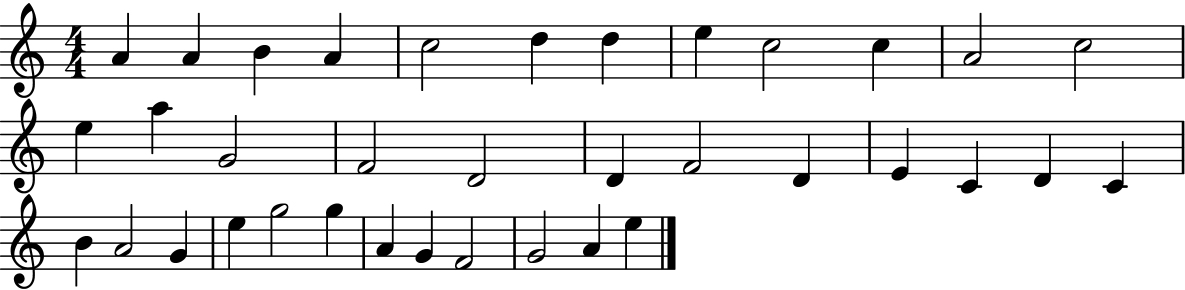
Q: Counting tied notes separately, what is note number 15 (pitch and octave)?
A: G4